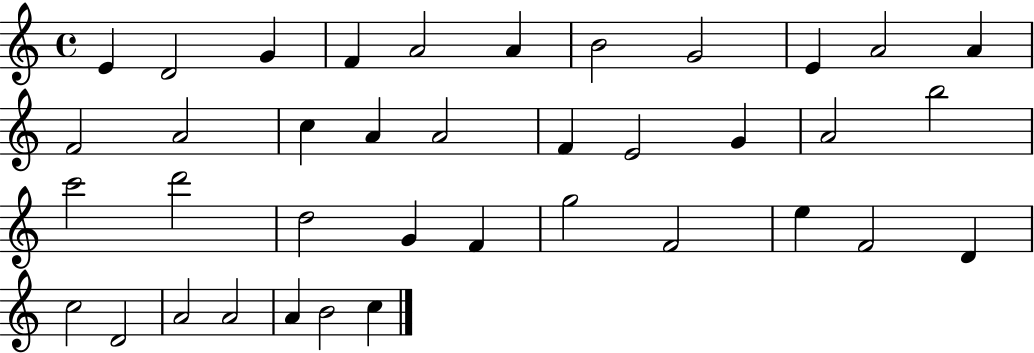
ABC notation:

X:1
T:
M:C
L:1/8
K:C
E2 D4 G2 | F2 A4 A2 | B4 G4 | E2 A4 A2 |
F4 A4 | c2 A2 A4 | F2 E4 G2 | A4 b4 |
c'4 d'4 | d4 G2 F2 | g4 F4 | e2 F4 D2 |
c4 D4 | A4 A4 | A2 B4 c2 |]